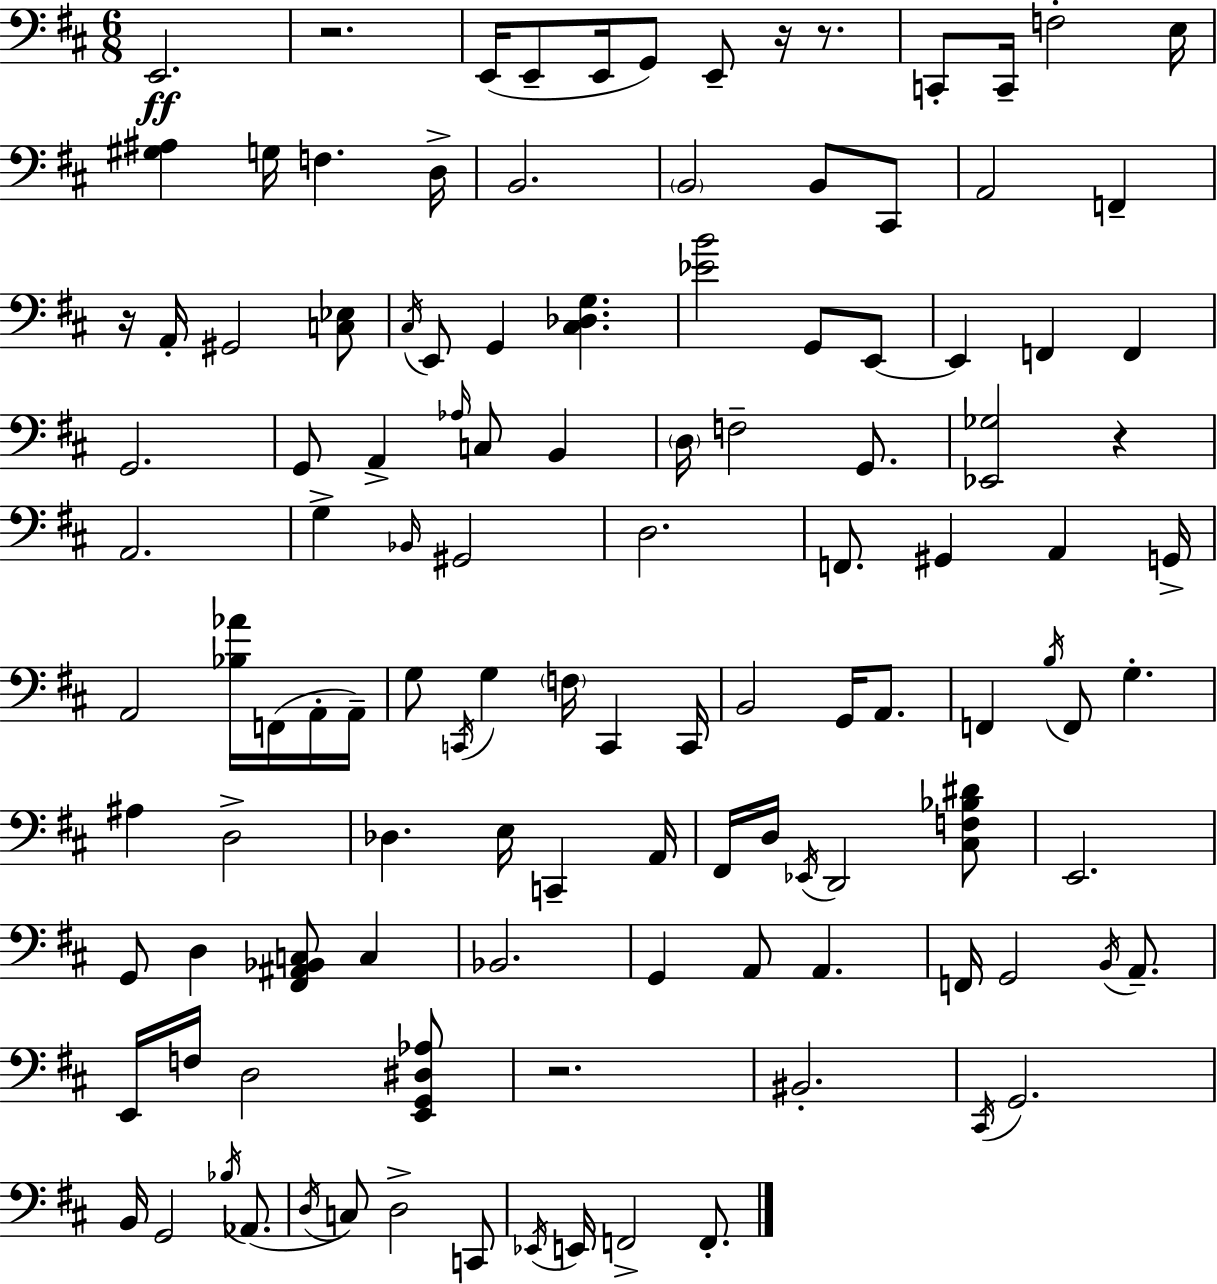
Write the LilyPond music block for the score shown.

{
  \clef bass
  \numericTimeSignature
  \time 6/8
  \key d \major
  e,2.\ff | r2. | e,16( e,8-- e,16 g,8) e,8-- r16 r8. | c,8-. c,16-- f2-. e16 | \break <gis ais>4 g16 f4. d16-> | b,2. | \parenthesize b,2 b,8 cis,8 | a,2 f,4-- | \break r16 a,16-. gis,2 <c ees>8 | \acciaccatura { cis16 } e,8 g,4 <cis des g>4. | <ees' b'>2 g,8 e,8~ | e,4 f,4 f,4 | \break g,2. | g,8 a,4-> \grace { aes16 } c8 b,4 | \parenthesize d16 f2-- g,8. | <ees, ges>2 r4 | \break a,2. | g4-> \grace { bes,16 } gis,2 | d2. | f,8. gis,4 a,4 g,16-> | \break a,2 <bes aes'>16 f,16( a,16-. a,16--) | g8 \acciaccatura { c,16 } g4 \parenthesize f16 c,4 c,16 | b,2 g,16 a,8. | f,4 \acciaccatura { b16 } f,8 g4.-. | \break ais4 d2-> | des4. e16 c,4-- a,16 | fis,16 d16 \acciaccatura { ees,16 } d,2 <cis f bes dis'>8 | e,2. | \break g,8 d4 <fis, ais, bes, c>8 c4 | bes,2. | g,4 a,8 a,4. | f,16 g,2 \acciaccatura { b,16 } a,8.-- | \break e,16 f16 d2 <e, g, dis aes>8 | r2. | bis,2.-. | \acciaccatura { cis,16 } g,2. | \break b,16 g,2 \acciaccatura { bes16 } aes,8.( | \acciaccatura { d16 } c8) d2-> c,8 | \acciaccatura { ees,16 } e,16 f,2-> f,8.-. | \bar "|."
}